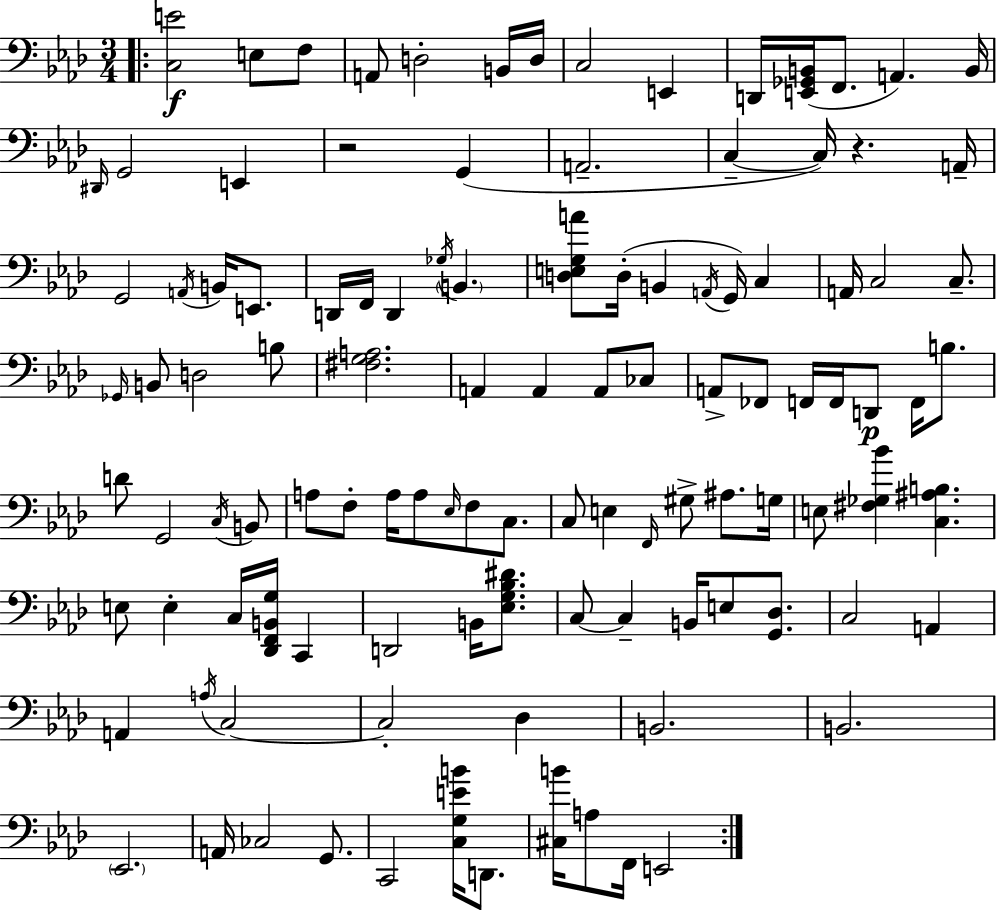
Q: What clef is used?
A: bass